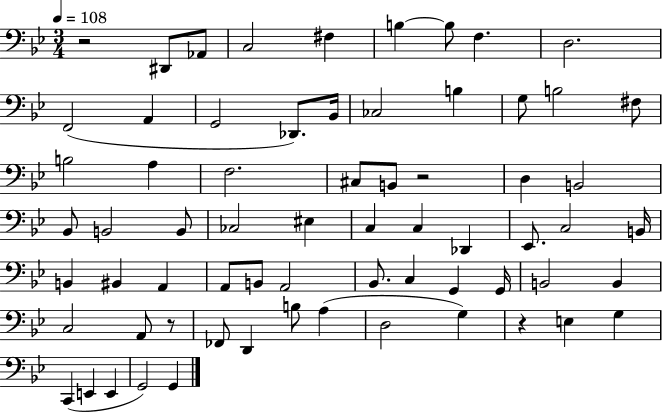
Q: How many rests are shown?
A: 4